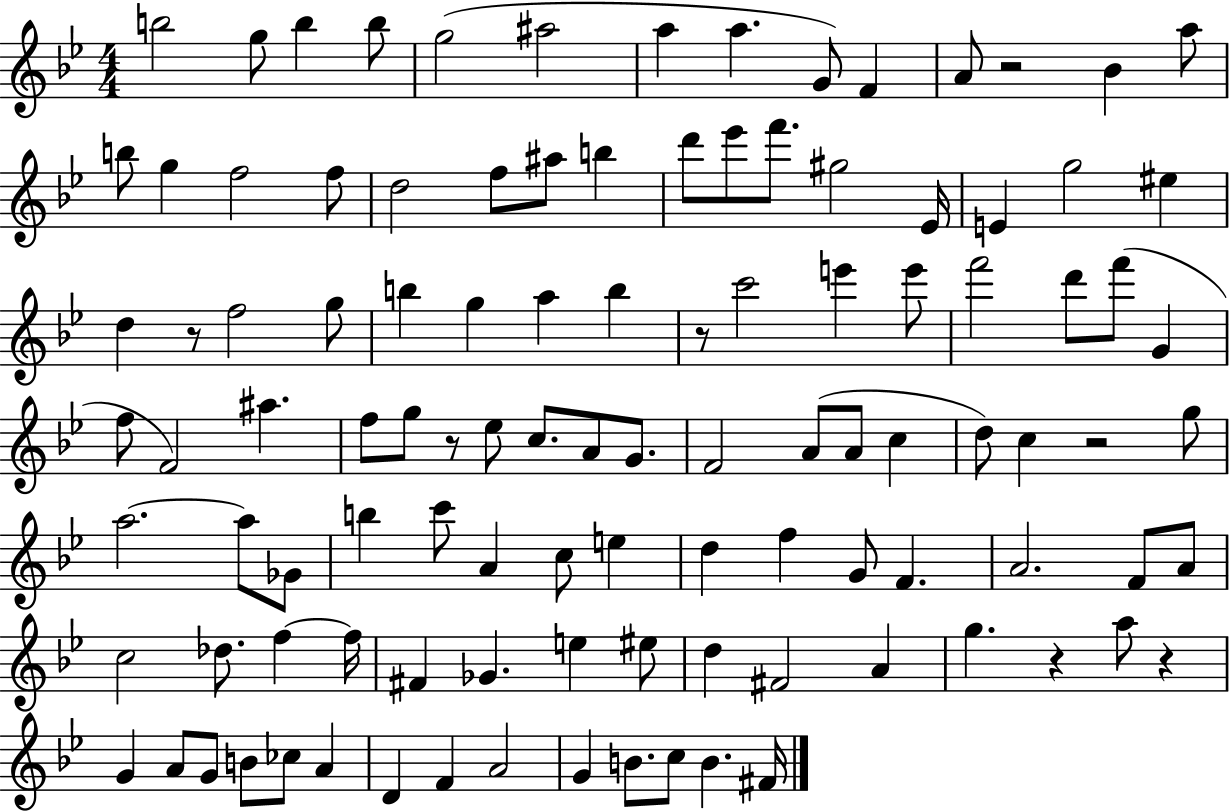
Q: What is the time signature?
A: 4/4